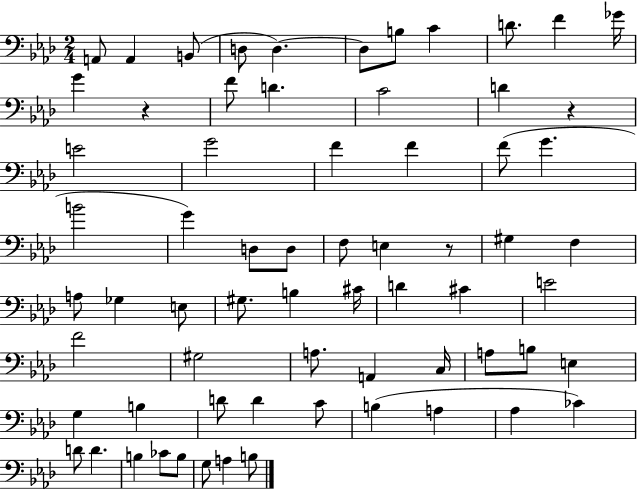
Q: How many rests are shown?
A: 3